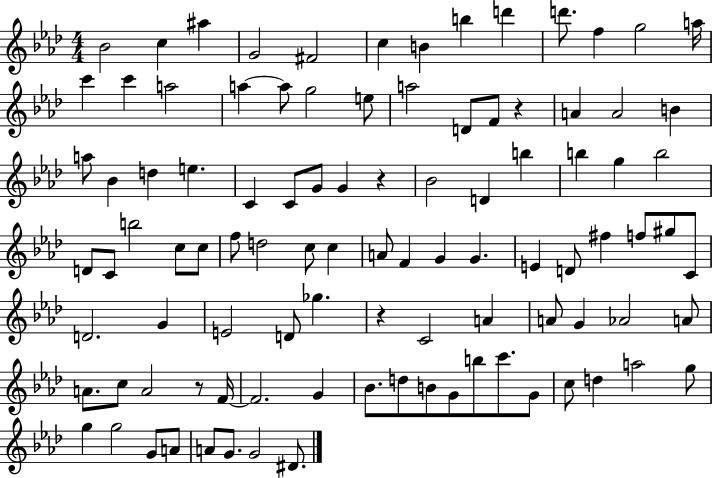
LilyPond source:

{
  \clef treble
  \numericTimeSignature
  \time 4/4
  \key aes \major
  bes'2 c''4 ais''4 | g'2 fis'2 | c''4 b'4 b''4 d'''4 | d'''8. f''4 g''2 a''16 | \break c'''4 c'''4 a''2 | a''4~ a''8 g''2 e''8 | a''2 d'8 f'8 r4 | a'4 a'2 b'4 | \break a''8 bes'4 d''4 e''4. | c'4 c'8 g'8 g'4 r4 | bes'2 d'4 b''4 | b''4 g''4 b''2 | \break d'8 c'8 b''2 c''8 c''8 | f''8 d''2 c''8 c''4 | a'8 f'4 g'4 g'4. | e'4 d'8 fis''4 f''8 gis''8 c'8 | \break d'2. g'4 | e'2 d'8 ges''4. | r4 c'2 a'4 | a'8 g'4 aes'2 a'8 | \break a'8. c''8 a'2 r8 f'16~ | f'2. g'4 | bes'8. d''8 b'8 g'8 b''8 c'''8. g'8 | c''8 d''4 a''2 g''8 | \break g''4 g''2 g'8 a'8 | a'8 g'8. g'2 dis'8. | \bar "|."
}